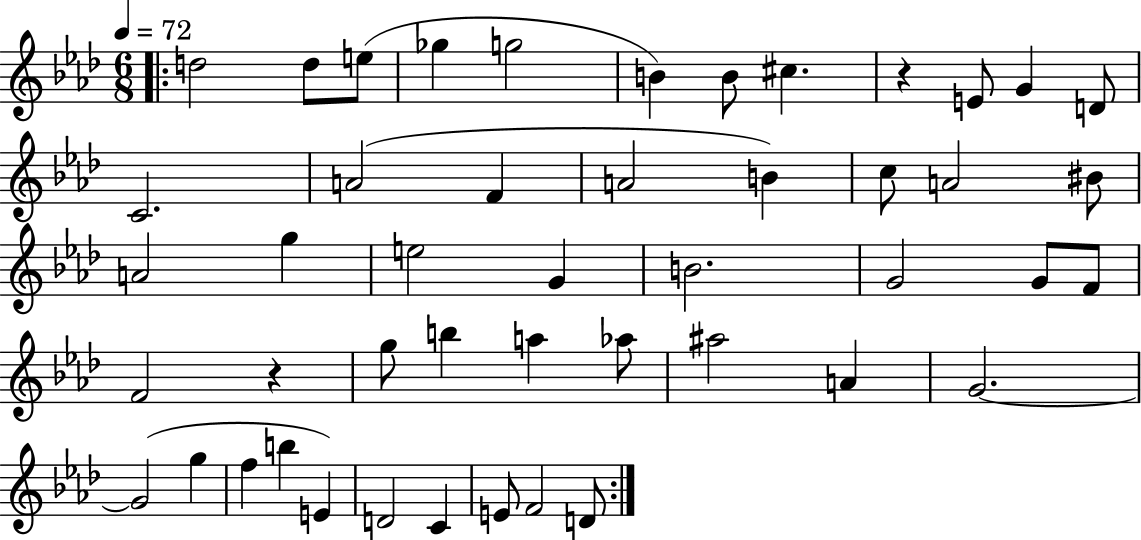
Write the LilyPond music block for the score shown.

{
  \clef treble
  \numericTimeSignature
  \time 6/8
  \key aes \major
  \tempo 4 = 72
  \repeat volta 2 { \bar ".|:" d''2 d''8 e''8( | ges''4 g''2 | b'4) b'8 cis''4. | r4 e'8 g'4 d'8 | \break c'2. | a'2( f'4 | a'2 b'4) | c''8 a'2 bis'8 | \break a'2 g''4 | e''2 g'4 | b'2. | g'2 g'8 f'8 | \break f'2 r4 | g''8 b''4 a''4 aes''8 | ais''2 a'4 | g'2.~ | \break g'2( g''4 | f''4 b''4 e'4) | d'2 c'4 | e'8 f'2 d'8 | \break }
}